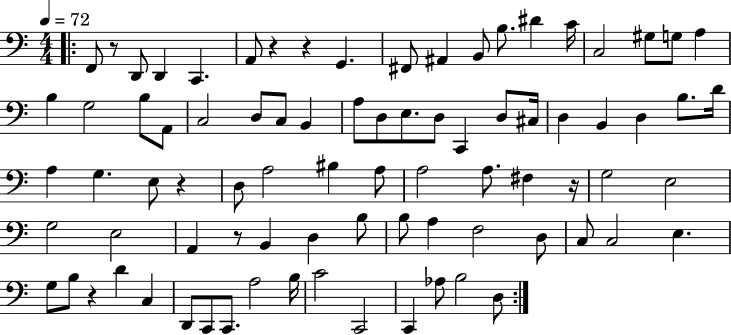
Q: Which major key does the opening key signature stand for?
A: C major